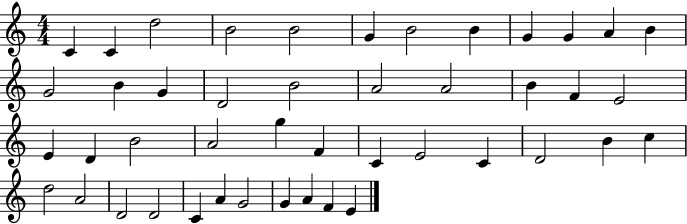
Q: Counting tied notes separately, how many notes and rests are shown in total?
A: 45